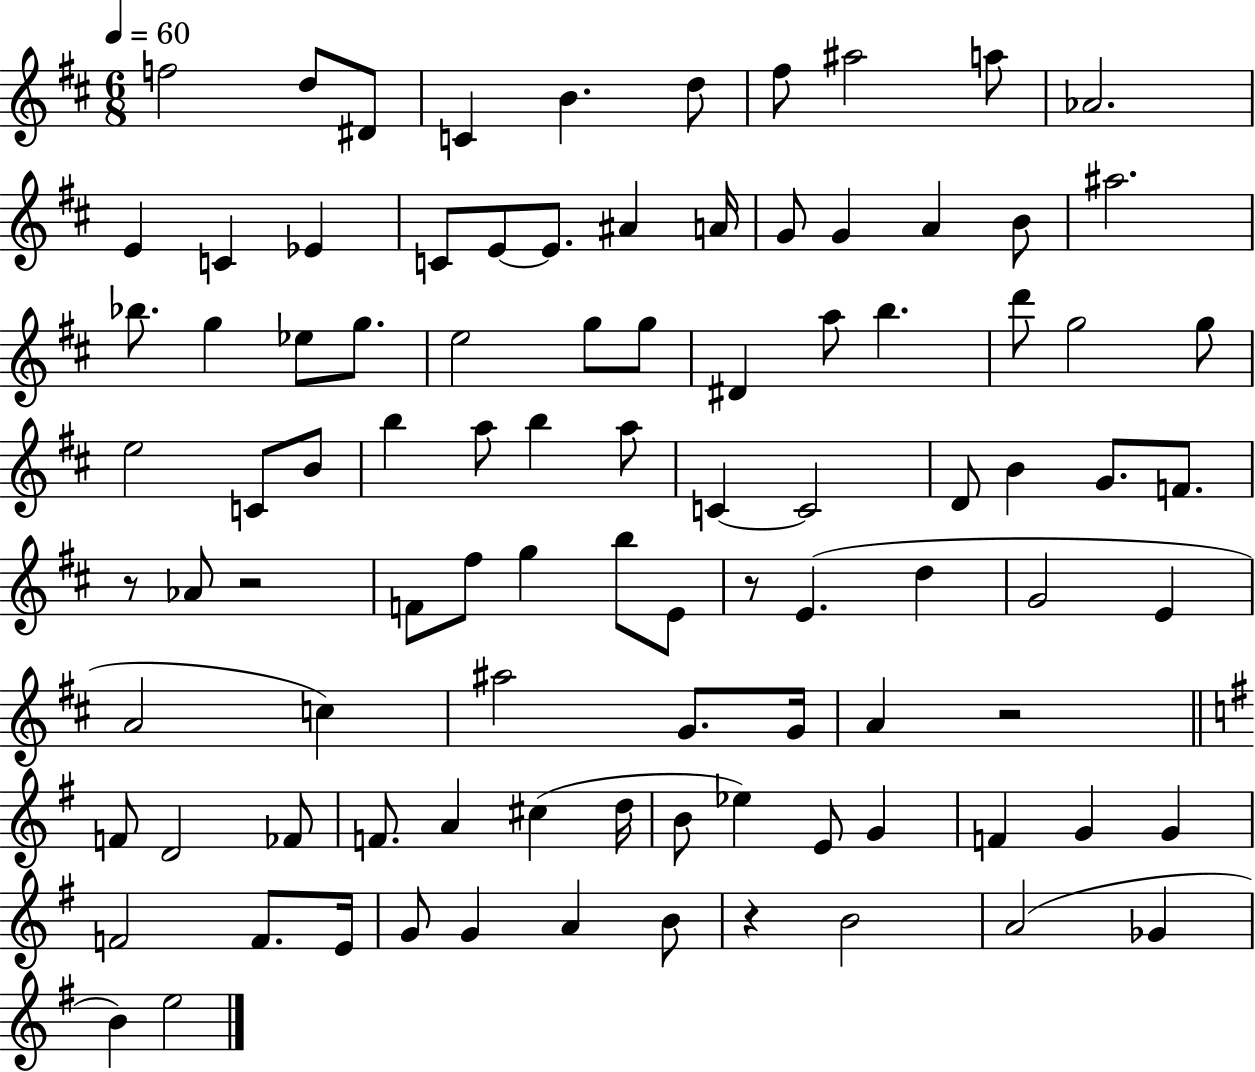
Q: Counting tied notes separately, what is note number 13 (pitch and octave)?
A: Eb4